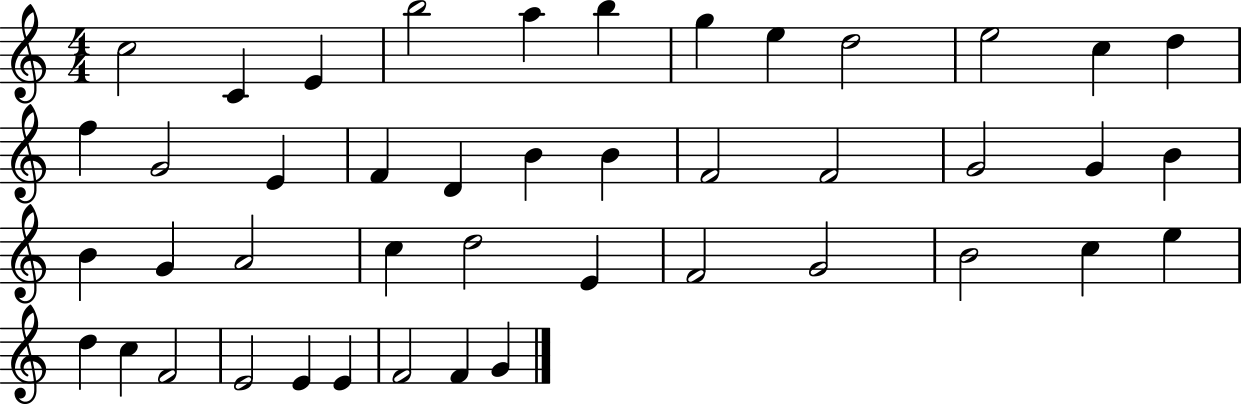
{
  \clef treble
  \numericTimeSignature
  \time 4/4
  \key c \major
  c''2 c'4 e'4 | b''2 a''4 b''4 | g''4 e''4 d''2 | e''2 c''4 d''4 | \break f''4 g'2 e'4 | f'4 d'4 b'4 b'4 | f'2 f'2 | g'2 g'4 b'4 | \break b'4 g'4 a'2 | c''4 d''2 e'4 | f'2 g'2 | b'2 c''4 e''4 | \break d''4 c''4 f'2 | e'2 e'4 e'4 | f'2 f'4 g'4 | \bar "|."
}